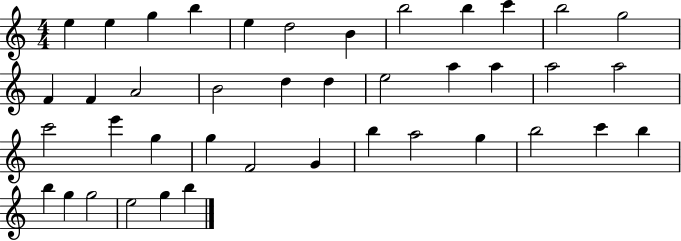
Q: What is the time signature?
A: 4/4